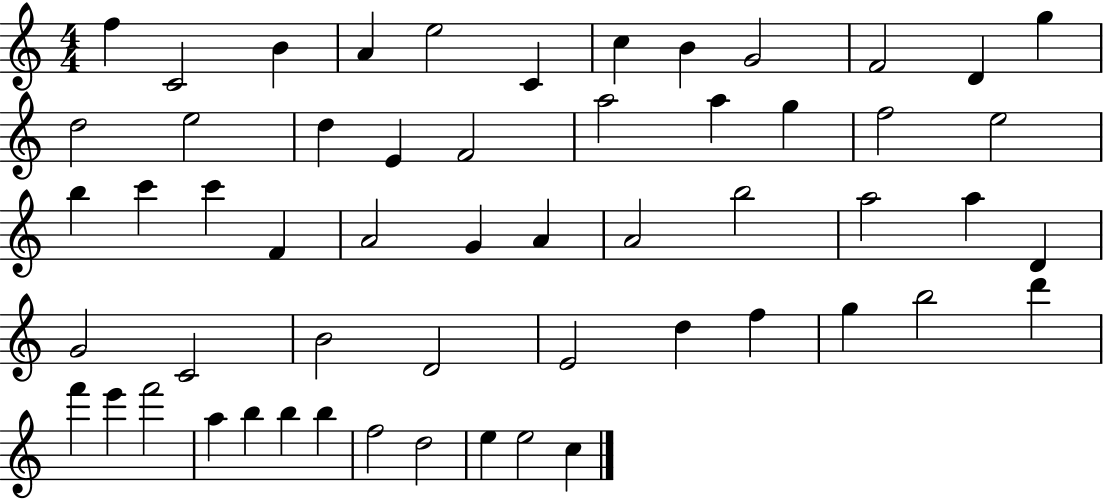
{
  \clef treble
  \numericTimeSignature
  \time 4/4
  \key c \major
  f''4 c'2 b'4 | a'4 e''2 c'4 | c''4 b'4 g'2 | f'2 d'4 g''4 | \break d''2 e''2 | d''4 e'4 f'2 | a''2 a''4 g''4 | f''2 e''2 | \break b''4 c'''4 c'''4 f'4 | a'2 g'4 a'4 | a'2 b''2 | a''2 a''4 d'4 | \break g'2 c'2 | b'2 d'2 | e'2 d''4 f''4 | g''4 b''2 d'''4 | \break f'''4 e'''4 f'''2 | a''4 b''4 b''4 b''4 | f''2 d''2 | e''4 e''2 c''4 | \break \bar "|."
}